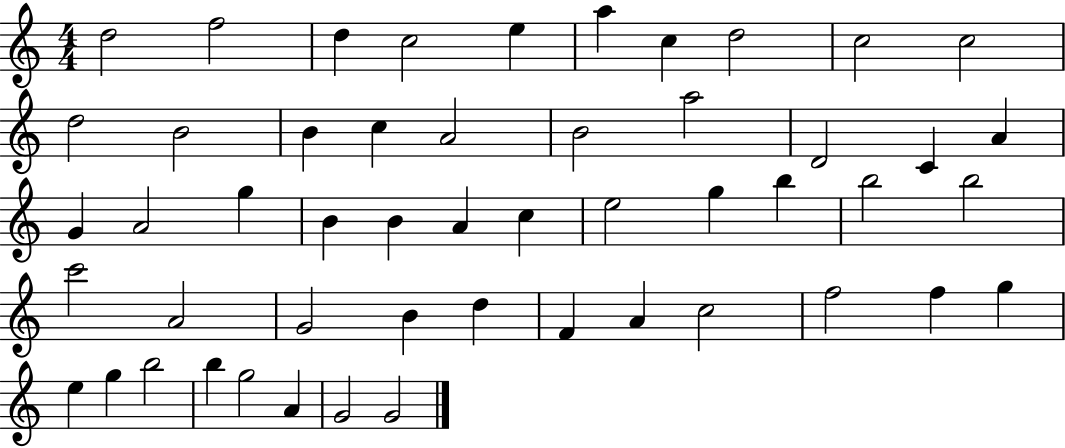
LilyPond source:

{
  \clef treble
  \numericTimeSignature
  \time 4/4
  \key c \major
  d''2 f''2 | d''4 c''2 e''4 | a''4 c''4 d''2 | c''2 c''2 | \break d''2 b'2 | b'4 c''4 a'2 | b'2 a''2 | d'2 c'4 a'4 | \break g'4 a'2 g''4 | b'4 b'4 a'4 c''4 | e''2 g''4 b''4 | b''2 b''2 | \break c'''2 a'2 | g'2 b'4 d''4 | f'4 a'4 c''2 | f''2 f''4 g''4 | \break e''4 g''4 b''2 | b''4 g''2 a'4 | g'2 g'2 | \bar "|."
}